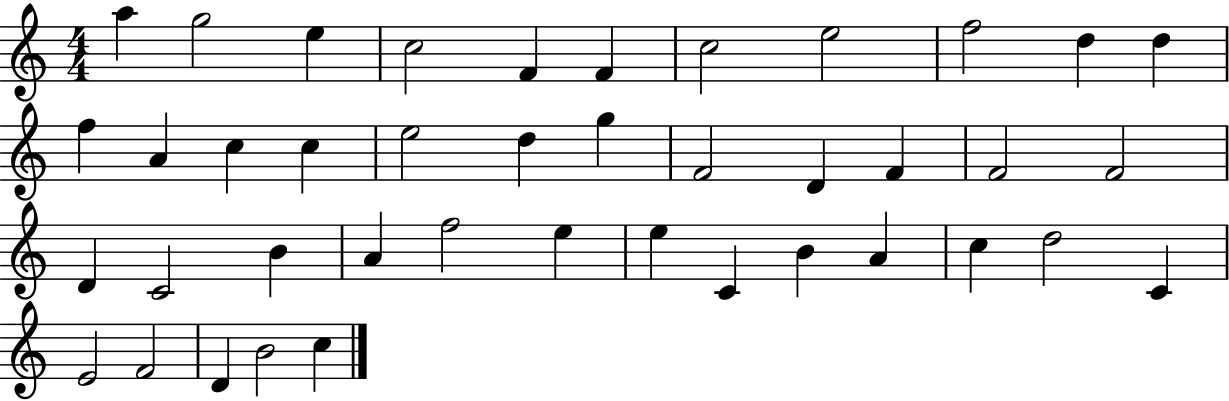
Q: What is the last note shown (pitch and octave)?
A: C5